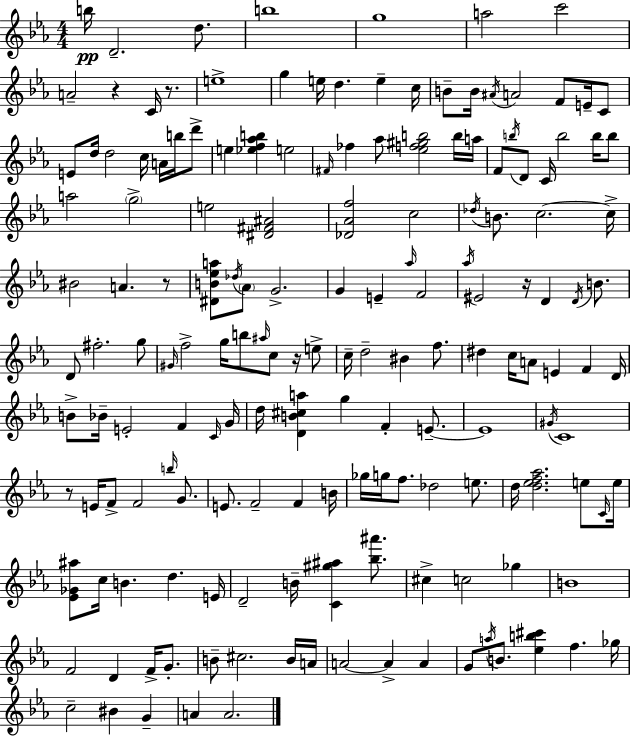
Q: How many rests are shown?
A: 6